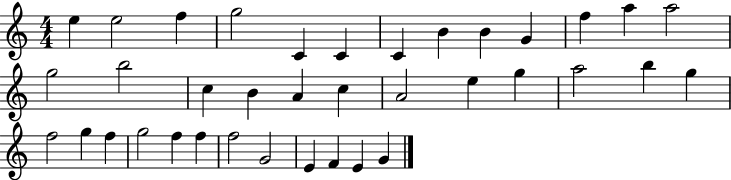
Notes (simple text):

E5/q E5/h F5/q G5/h C4/q C4/q C4/q B4/q B4/q G4/q F5/q A5/q A5/h G5/h B5/h C5/q B4/q A4/q C5/q A4/h E5/q G5/q A5/h B5/q G5/q F5/h G5/q F5/q G5/h F5/q F5/q F5/h G4/h E4/q F4/q E4/q G4/q